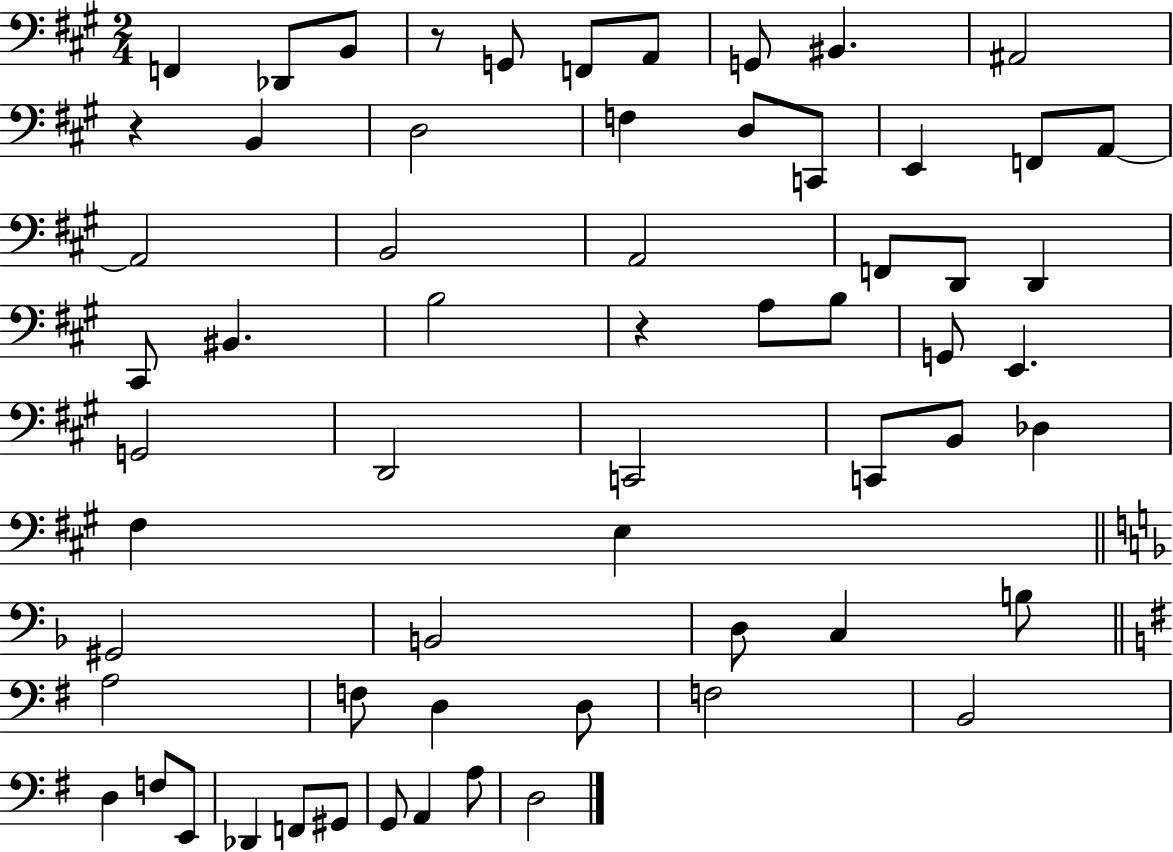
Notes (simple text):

F2/q Db2/e B2/e R/e G2/e F2/e A2/e G2/e B#2/q. A#2/h R/q B2/q D3/h F3/q D3/e C2/e E2/q F2/e A2/e A2/h B2/h A2/h F2/e D2/e D2/q C#2/e B#2/q. B3/h R/q A3/e B3/e G2/e E2/q. G2/h D2/h C2/h C2/e B2/e Db3/q F#3/q E3/q G#2/h B2/h D3/e C3/q B3/e A3/h F3/e D3/q D3/e F3/h B2/h D3/q F3/e E2/e Db2/q F2/e G#2/e G2/e A2/q A3/e D3/h